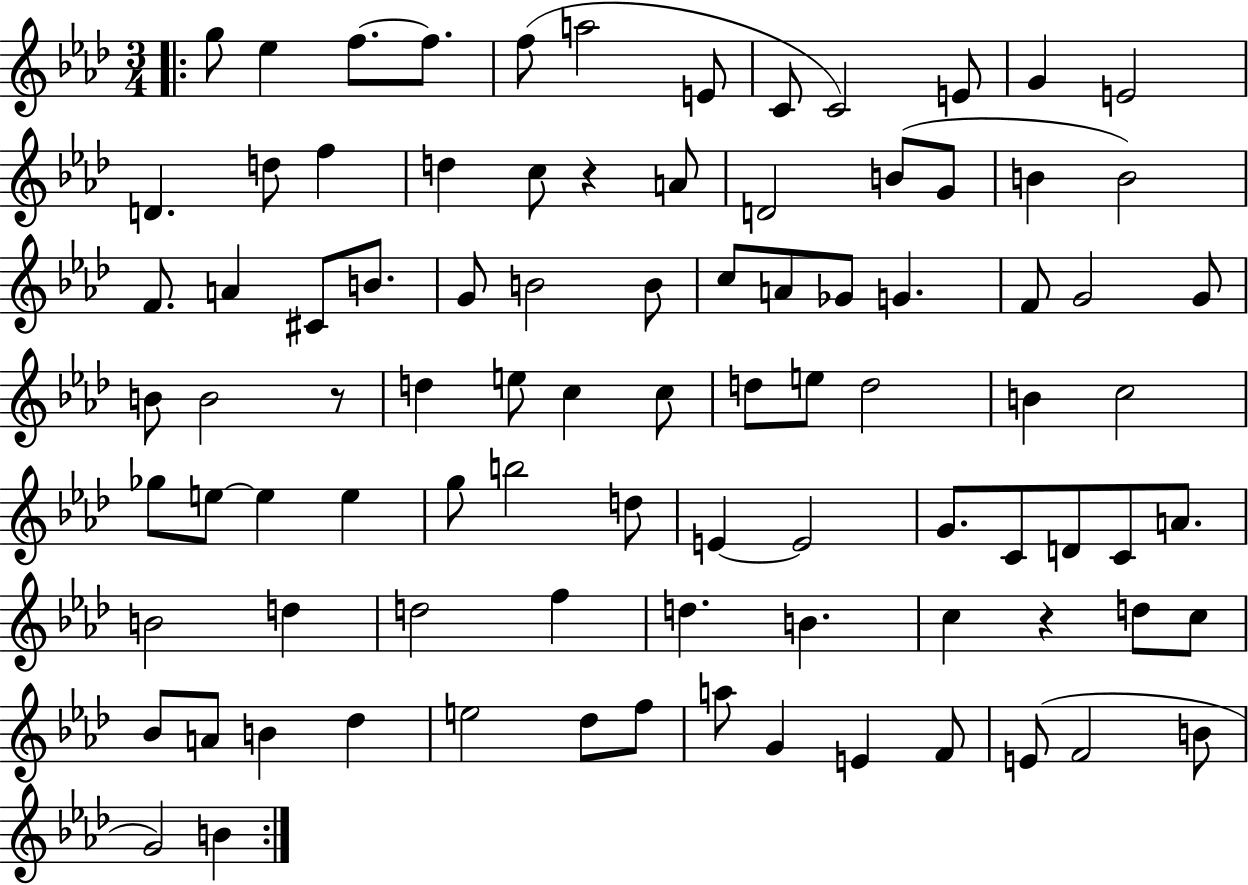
{
  \clef treble
  \numericTimeSignature
  \time 3/4
  \key aes \major
  \repeat volta 2 { \bar ".|:" g''8 ees''4 f''8.~ f''8. | f''8( a''2 e'8 | c'8 c'2) e'8 | g'4 e'2 | \break d'4. d''8 f''4 | d''4 c''8 r4 a'8 | d'2 b'8( g'8 | b'4 b'2) | \break f'8. a'4 cis'8 b'8. | g'8 b'2 b'8 | c''8 a'8 ges'8 g'4. | f'8 g'2 g'8 | \break b'8 b'2 r8 | d''4 e''8 c''4 c''8 | d''8 e''8 d''2 | b'4 c''2 | \break ges''8 e''8~ e''4 e''4 | g''8 b''2 d''8 | e'4~ e'2 | g'8. c'8 d'8 c'8 a'8. | \break b'2 d''4 | d''2 f''4 | d''4. b'4. | c''4 r4 d''8 c''8 | \break bes'8 a'8 b'4 des''4 | e''2 des''8 f''8 | a''8 g'4 e'4 f'8 | e'8( f'2 b'8 | \break g'2) b'4 | }
}